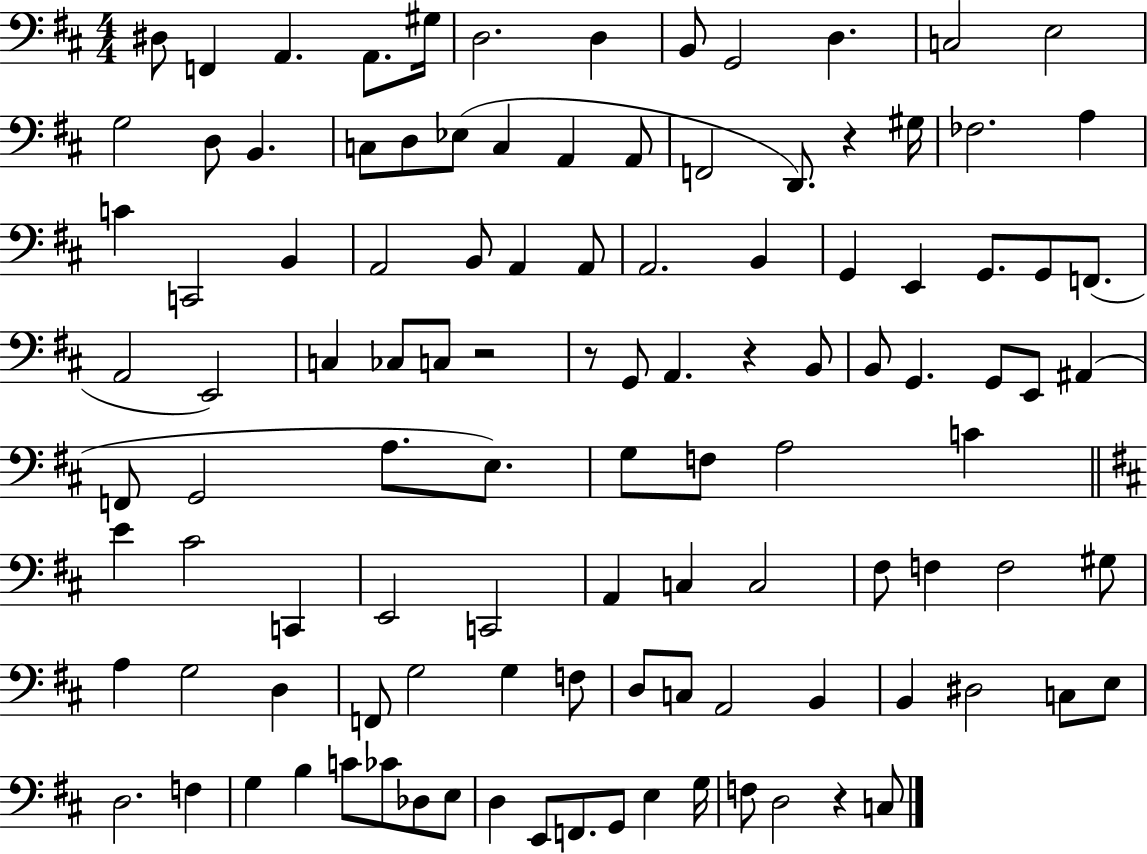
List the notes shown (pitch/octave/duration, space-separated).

D#3/e F2/q A2/q. A2/e. G#3/s D3/h. D3/q B2/e G2/h D3/q. C3/h E3/h G3/h D3/e B2/q. C3/e D3/e Eb3/e C3/q A2/q A2/e F2/h D2/e. R/q G#3/s Fb3/h. A3/q C4/q C2/h B2/q A2/h B2/e A2/q A2/e A2/h. B2/q G2/q E2/q G2/e. G2/e F2/e. A2/h E2/h C3/q Cb3/e C3/e R/h R/e G2/e A2/q. R/q B2/e B2/e G2/q. G2/e E2/e A#2/q F2/e G2/h A3/e. E3/e. G3/e F3/e A3/h C4/q E4/q C#4/h C2/q E2/h C2/h A2/q C3/q C3/h F#3/e F3/q F3/h G#3/e A3/q G3/h D3/q F2/e G3/h G3/q F3/e D3/e C3/e A2/h B2/q B2/q D#3/h C3/e E3/e D3/h. F3/q G3/q B3/q C4/e Cb4/e Db3/e E3/e D3/q E2/e F2/e. G2/e E3/q G3/s F3/e D3/h R/q C3/e